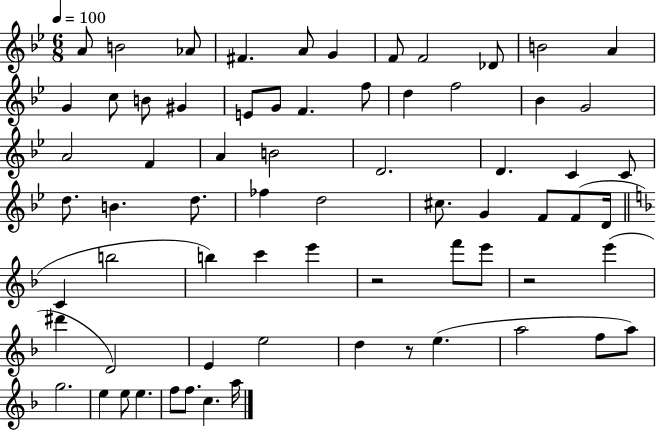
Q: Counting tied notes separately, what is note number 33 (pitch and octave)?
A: B4